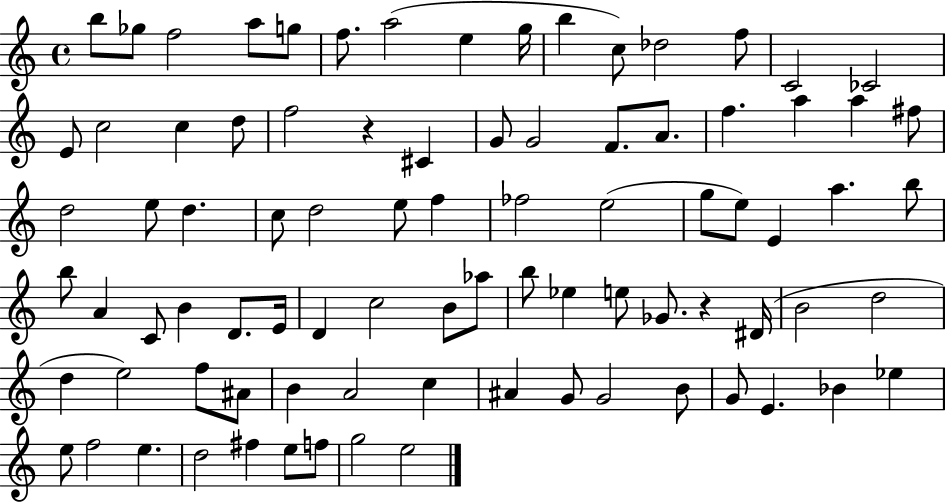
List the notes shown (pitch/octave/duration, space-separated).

B5/e Gb5/e F5/h A5/e G5/e F5/e. A5/h E5/q G5/s B5/q C5/e Db5/h F5/e C4/h Cb4/h E4/e C5/h C5/q D5/e F5/h R/q C#4/q G4/e G4/h F4/e. A4/e. F5/q. A5/q A5/q F#5/e D5/h E5/e D5/q. C5/e D5/h E5/e F5/q Fb5/h E5/h G5/e E5/e E4/q A5/q. B5/e B5/e A4/q C4/e B4/q D4/e. E4/s D4/q C5/h B4/e Ab5/e B5/e Eb5/q E5/e Gb4/e. R/q D#4/s B4/h D5/h D5/q E5/h F5/e A#4/e B4/q A4/h C5/q A#4/q G4/e G4/h B4/e G4/e E4/q. Bb4/q Eb5/q E5/e F5/h E5/q. D5/h F#5/q E5/e F5/e G5/h E5/h